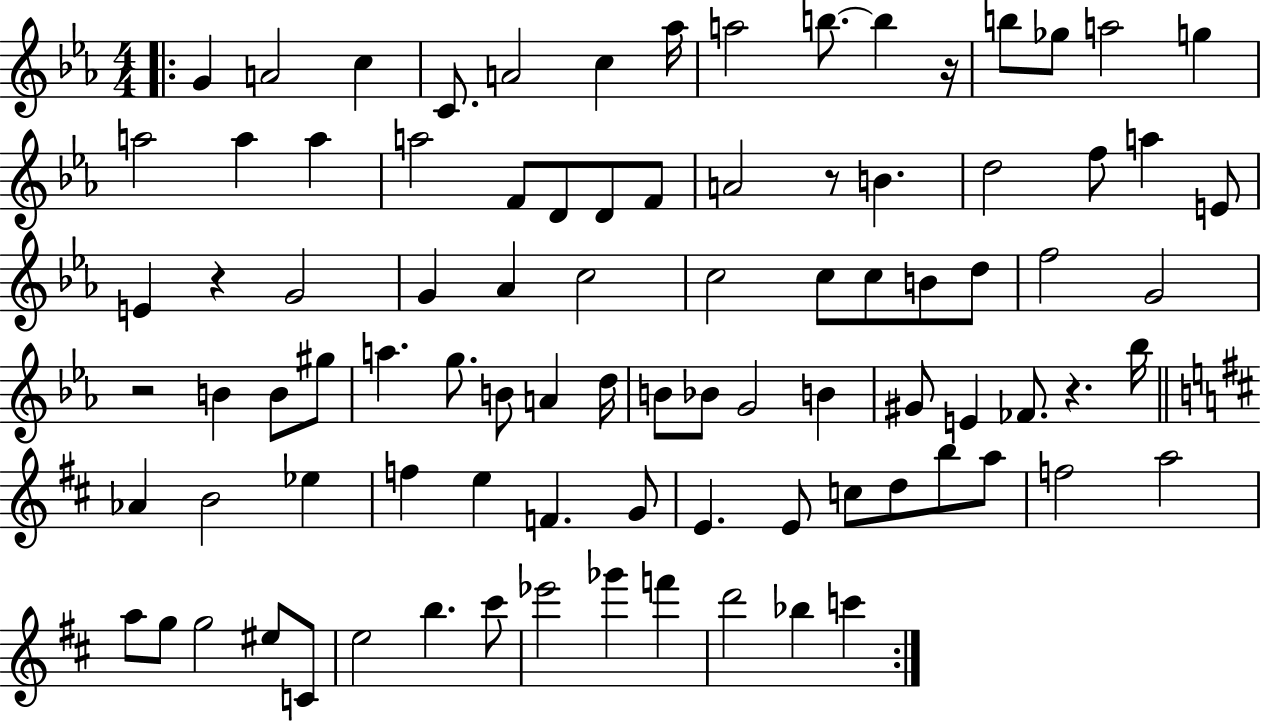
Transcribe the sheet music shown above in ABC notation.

X:1
T:
M:4/4
L:1/8
K:Eb
|: G2 =A4 c2 | C3/2 =A4 c2 _a/2 | =a4 =b3/2- =b2 z/2 | =b _g =a4 =g2 |
=a4 =a2 =a2 | =a4 F D D F | =A4 z =B3 | d4 f =a2 =E |
=E2 z2 G4 | G2 A2 c4 | c4 c c =B d | f4 G4 |
z4 =B2 =B ^g | =a3 g3/2 =B =A2 d/2 | =B _B G4 =B2 | ^G =E2 _F3/2 z3 b/2 ||
K:D
_A2 B4 _e2 | =f2 e2 =F3 G | E3 E =c d b a | =f4 a4 |
a g g4 ^e =C | e4 b3 c' | _e'4 _g'2 =f'2 | d'4 _b2 =c'2 :|